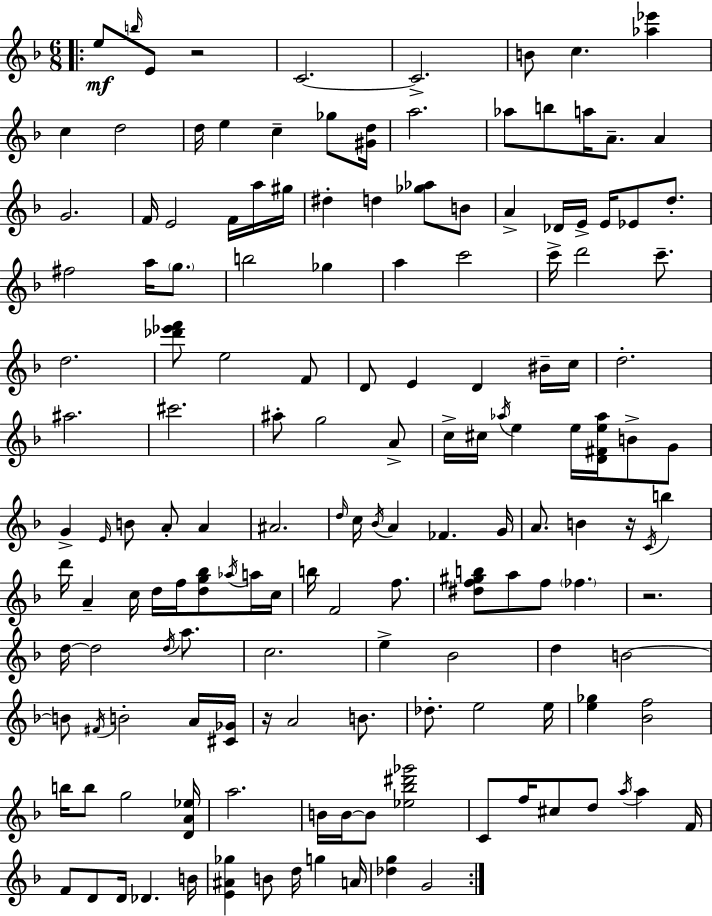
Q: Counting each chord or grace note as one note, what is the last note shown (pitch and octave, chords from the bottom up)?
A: G4